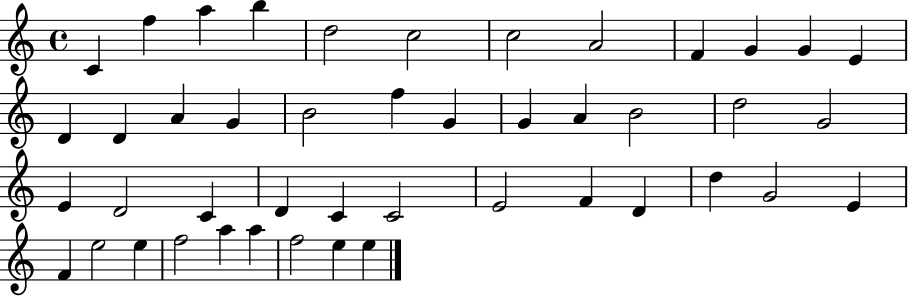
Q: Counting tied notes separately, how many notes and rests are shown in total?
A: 45